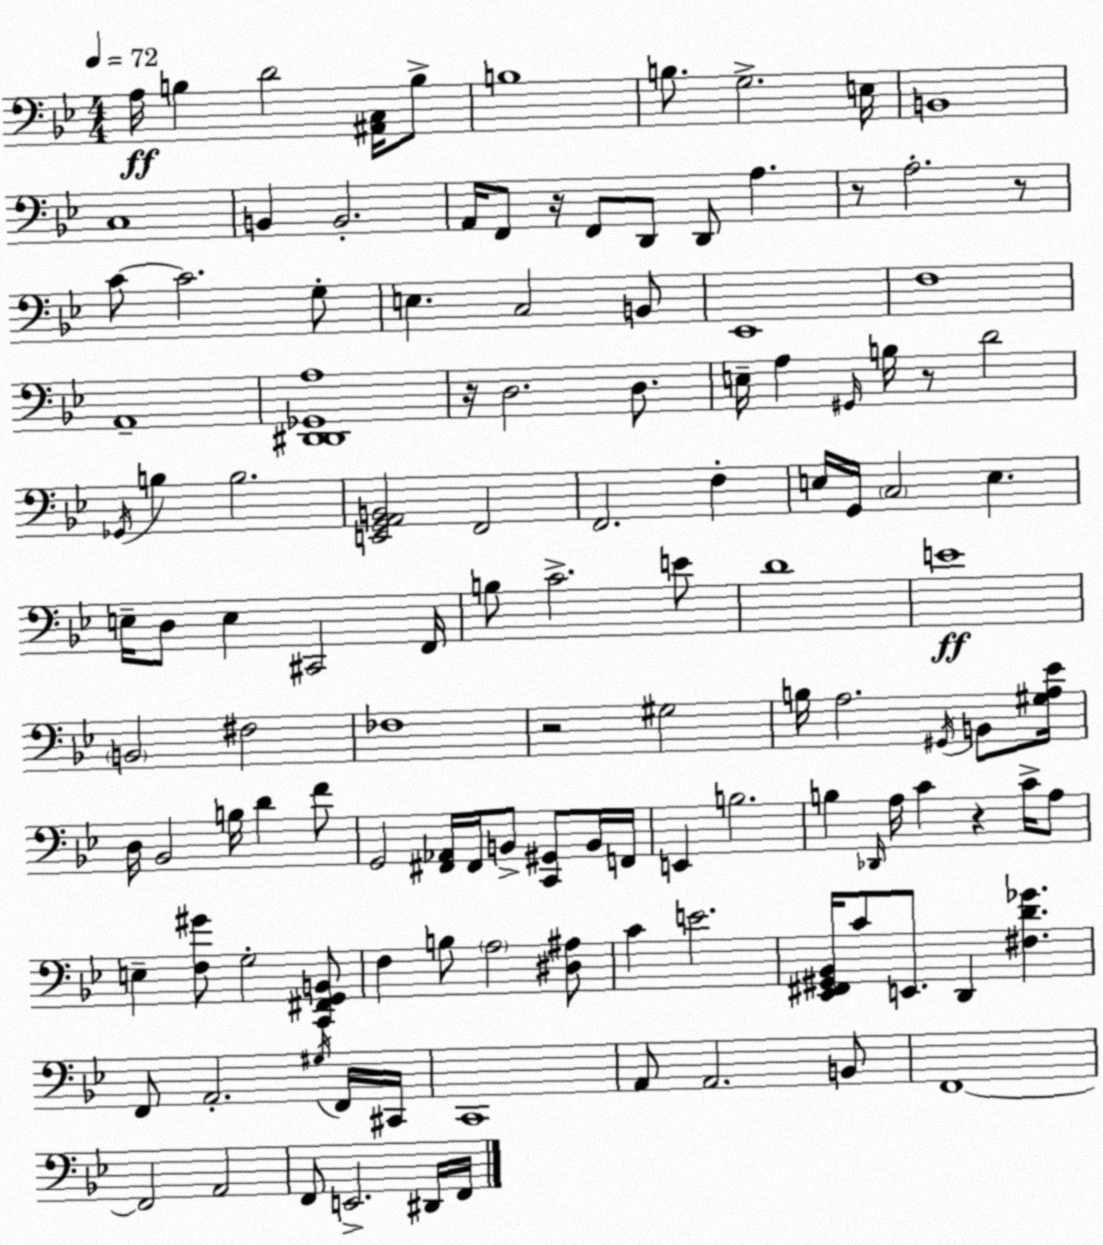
X:1
T:
M:4/4
L:1/8
Q:1/4=72
K:Bb clef=bass
!ff!A,/2 =B,2 D4 [^A,,C,]/2 !accent!=B, | =B,8 | =B,3/2 !accent!G,6 =E,/2 | =B,,8 |
C,8 | =B,,2 .=B,,6 | A,,/2 F,, z/2 F,, D,, D,, A,3 | z .A,6 z |
C- C6 .G, | =E,3 C,4 =B,, | E,,8 | F,8 |
!tenuto!A,,8 | [D,,^D,,_G,,A,]8 | z/2 D,6 D,3/2 | !tenuto!=E,/2 A,2 {^G,,/2} =B,/2 z D4 |
{/_G,,/2} =B,2 =B,6 | [=E,,G,,A,,=B,,]4 F,,4 | F,,6 .F,2 | =E,/2 G,,/2 C,4 =E,3 |
!tenuto!=E,/2 D, =E,2 ^C,,4 F,,/2 | =B, !accent!C6 =E | D8 | !ff!=E8 |
=B,,4 ^F,4 | _F,8 | z4 ^G,4 | =B,/2 A,6 {/^G,,/2} =B,, [^G,A,E]/2 |
D,/2 B,,4 =B,/2 D2 F | G,,4 [^F,,_A,,]/2 ^F,,/2 !accent!=B,, [C,,^G,,] =B,,/2 =F,,/2 | =E,,2 =B,6 | =B,2 {_D,,/2} A,/2 C2 z2 !accent!C/2 A, |
!tenuto!=E,2 [F,^G] .=G,4 [C,,^F,,=G,,=B,,] | F,2 =B, A,4 [^D,^A,] | C2 =E6 | [E,,^F,,^G,,B,,]/2 C =E,,3/2 D,,2 [^F,D_G]3 |
F,, .A,,6 {/^G,/2} F,,/2 ^C,,/2 | C,,8 | A,, A,,6 =B,, | F,,8- |
F,,4 A,,4 | F,, !accent!=E,,6 ^D,,/2 F,,/2 |]